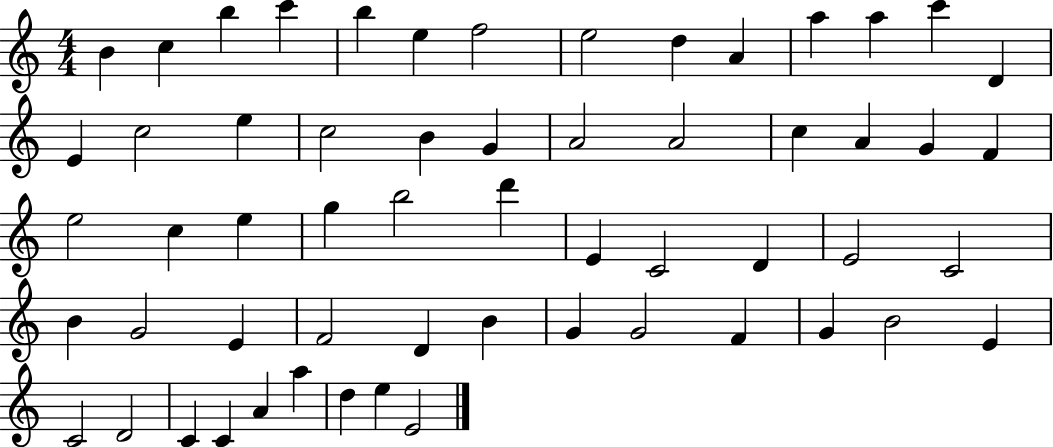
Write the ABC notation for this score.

X:1
T:
M:4/4
L:1/8
K:C
B2 c2 b2 c'2 | b2 e2 f4 | e4 d2 A2 | a2 a2 c'2 D2 |
E2 c4 e2 | c4 B2 G2 | A4 A4 | c2 A2 G2 F2 |
e4 c2 e2 | g2 b4 d'2 | E2 C4 D2 | E4 C4 |
B2 G4 E2 | F4 D2 B2 | G2 G4 F2 | G2 B4 E2 |
C4 D4 | C2 C2 A2 a2 | d2 e2 E4 |]